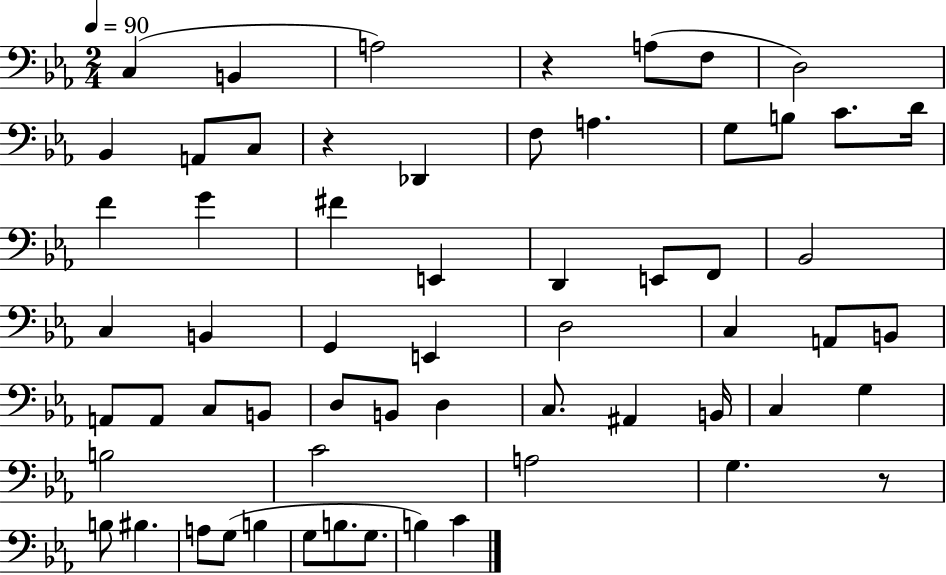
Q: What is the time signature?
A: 2/4